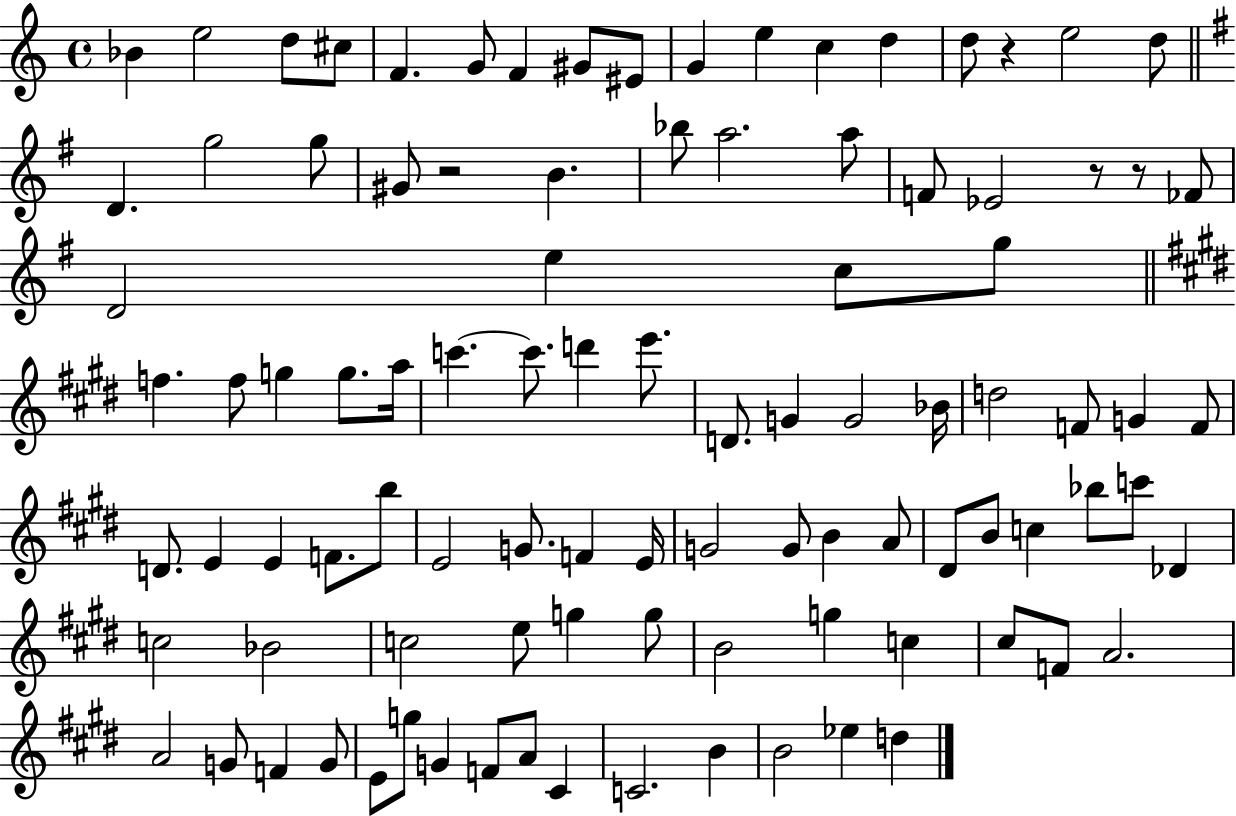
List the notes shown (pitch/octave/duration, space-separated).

Bb4/q E5/h D5/e C#5/e F4/q. G4/e F4/q G#4/e E#4/e G4/q E5/q C5/q D5/q D5/e R/q E5/h D5/e D4/q. G5/h G5/e G#4/e R/h B4/q. Bb5/e A5/h. A5/e F4/e Eb4/h R/e R/e Fb4/e D4/h E5/q C5/e G5/e F5/q. F5/e G5/q G5/e. A5/s C6/q. C6/e. D6/q E6/e. D4/e. G4/q G4/h Bb4/s D5/h F4/e G4/q F4/e D4/e. E4/q E4/q F4/e. B5/e E4/h G4/e. F4/q E4/s G4/h G4/e B4/q A4/e D#4/e B4/e C5/q Bb5/e C6/e Db4/q C5/h Bb4/h C5/h E5/e G5/q G5/e B4/h G5/q C5/q C#5/e F4/e A4/h. A4/h G4/e F4/q G4/e E4/e G5/e G4/q F4/e A4/e C#4/q C4/h. B4/q B4/h Eb5/q D5/q